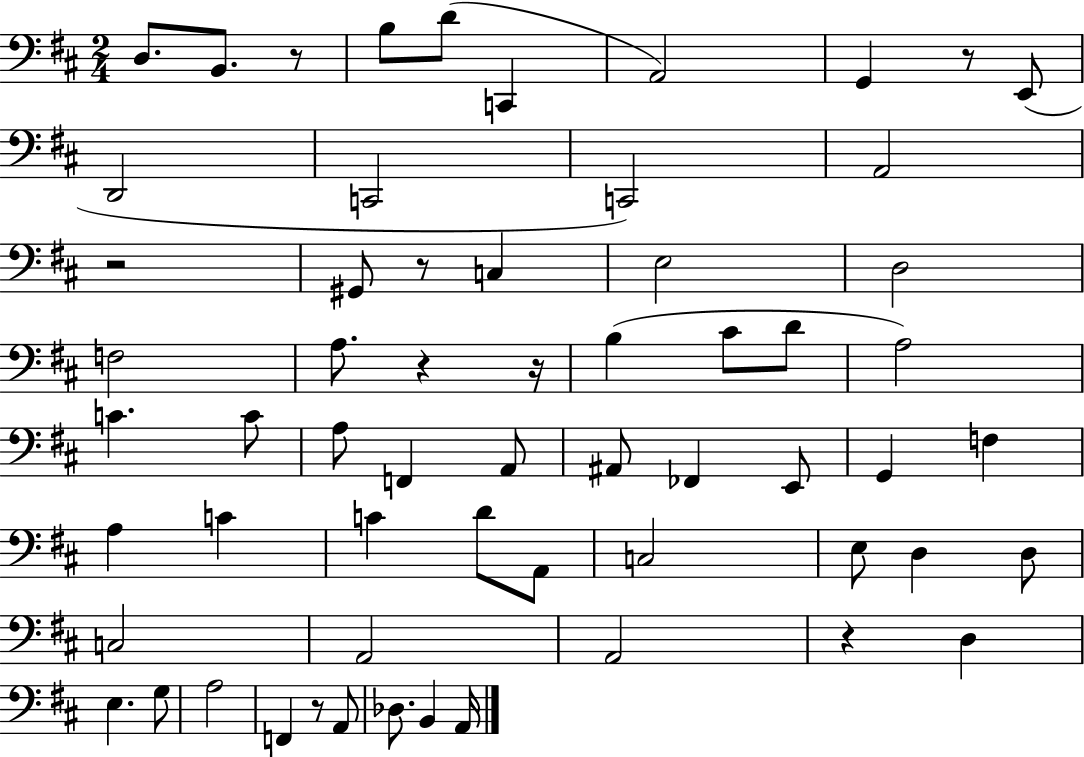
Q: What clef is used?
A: bass